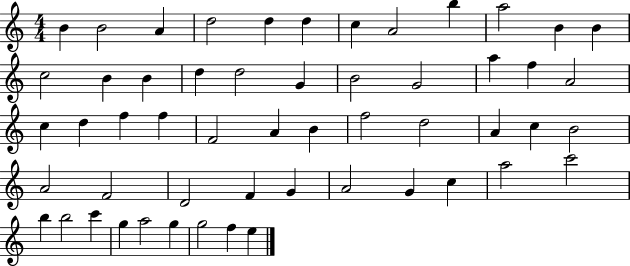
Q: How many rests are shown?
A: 0